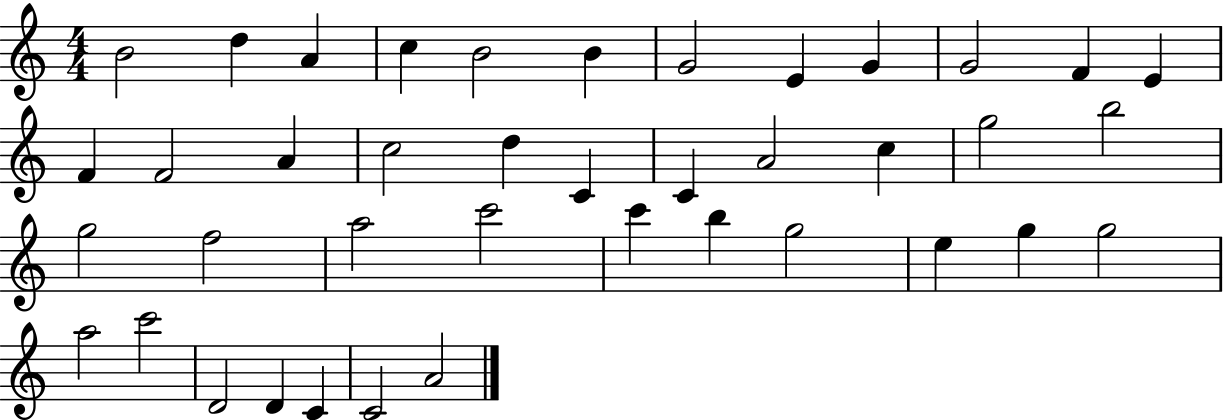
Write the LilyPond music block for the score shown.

{
  \clef treble
  \numericTimeSignature
  \time 4/4
  \key c \major
  b'2 d''4 a'4 | c''4 b'2 b'4 | g'2 e'4 g'4 | g'2 f'4 e'4 | \break f'4 f'2 a'4 | c''2 d''4 c'4 | c'4 a'2 c''4 | g''2 b''2 | \break g''2 f''2 | a''2 c'''2 | c'''4 b''4 g''2 | e''4 g''4 g''2 | \break a''2 c'''2 | d'2 d'4 c'4 | c'2 a'2 | \bar "|."
}